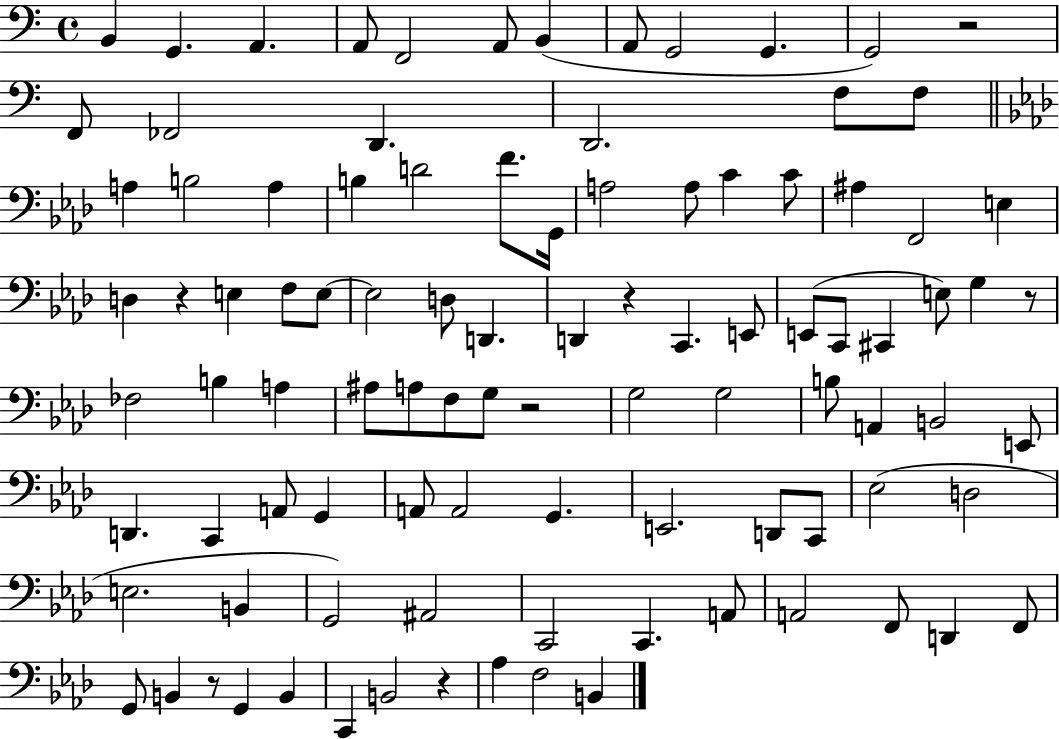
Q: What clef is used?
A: bass